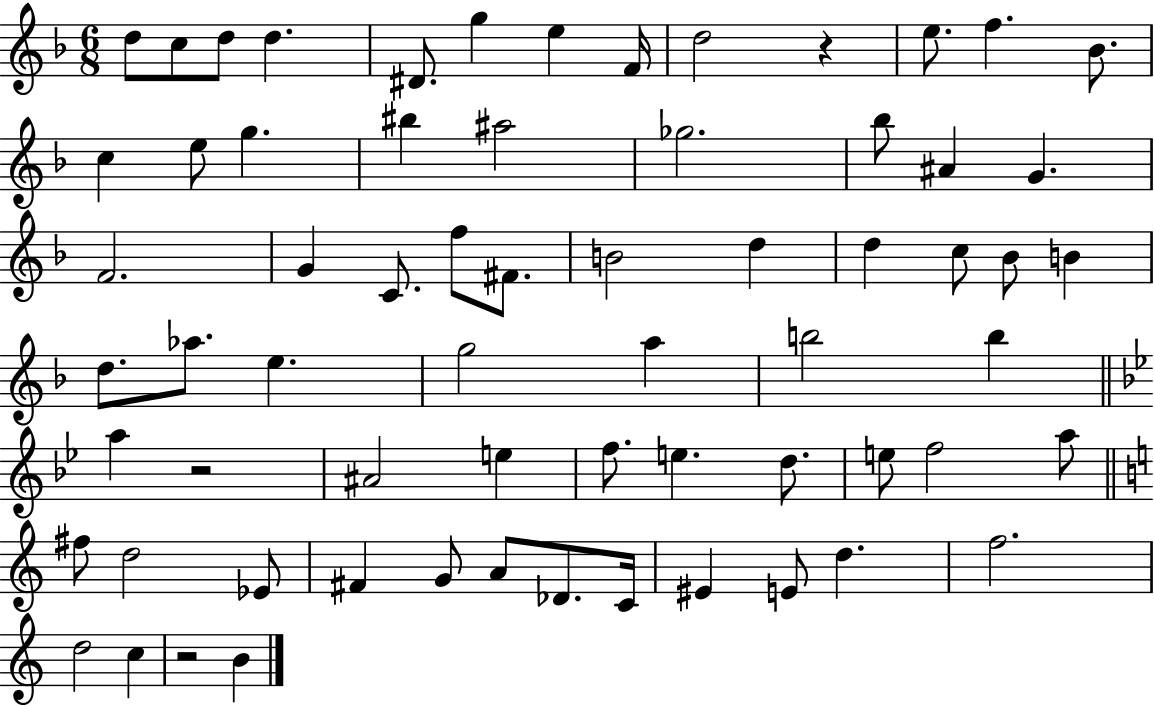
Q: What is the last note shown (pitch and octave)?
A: B4